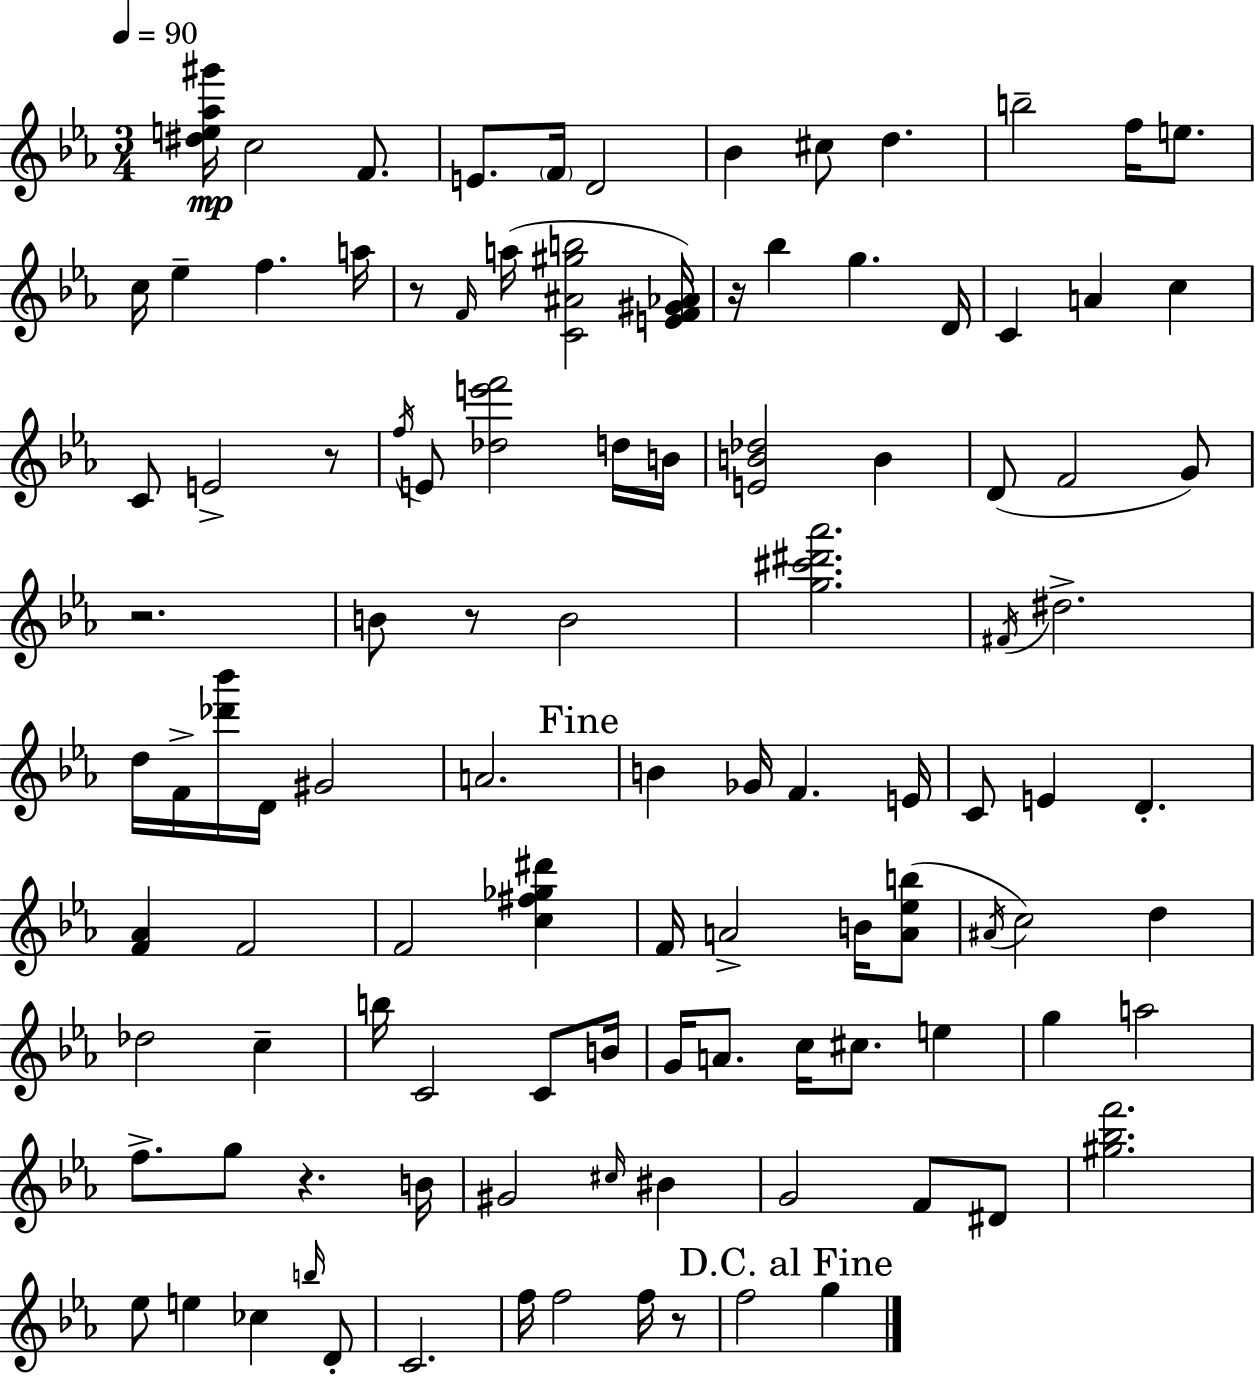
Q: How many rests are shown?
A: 7